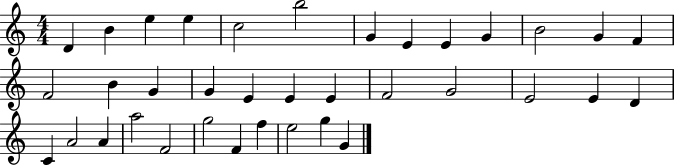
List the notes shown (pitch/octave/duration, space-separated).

D4/q B4/q E5/q E5/q C5/h B5/h G4/q E4/q E4/q G4/q B4/h G4/q F4/q F4/h B4/q G4/q G4/q E4/q E4/q E4/q F4/h G4/h E4/h E4/q D4/q C4/q A4/h A4/q A5/h F4/h G5/h F4/q F5/q E5/h G5/q G4/q